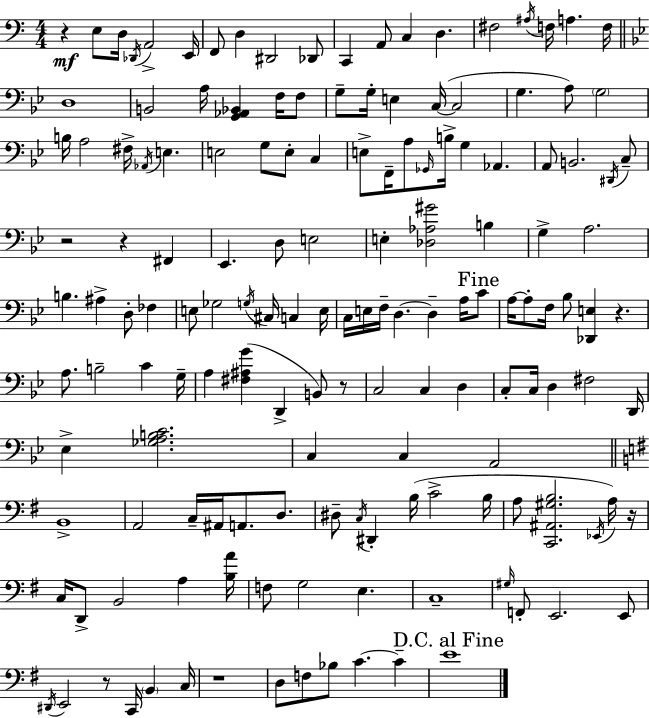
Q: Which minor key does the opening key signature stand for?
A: A minor